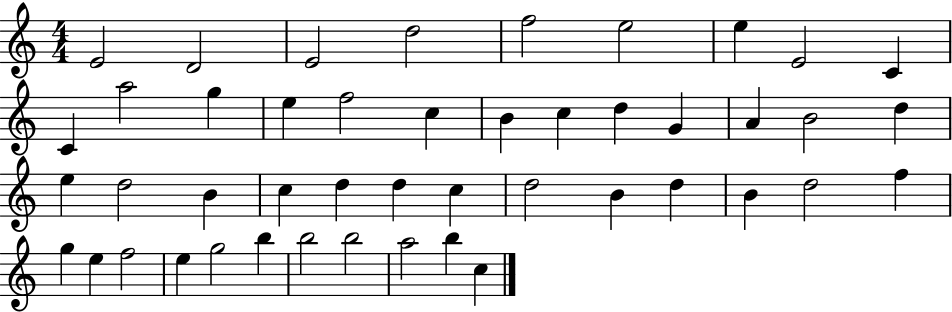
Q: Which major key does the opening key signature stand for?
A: C major